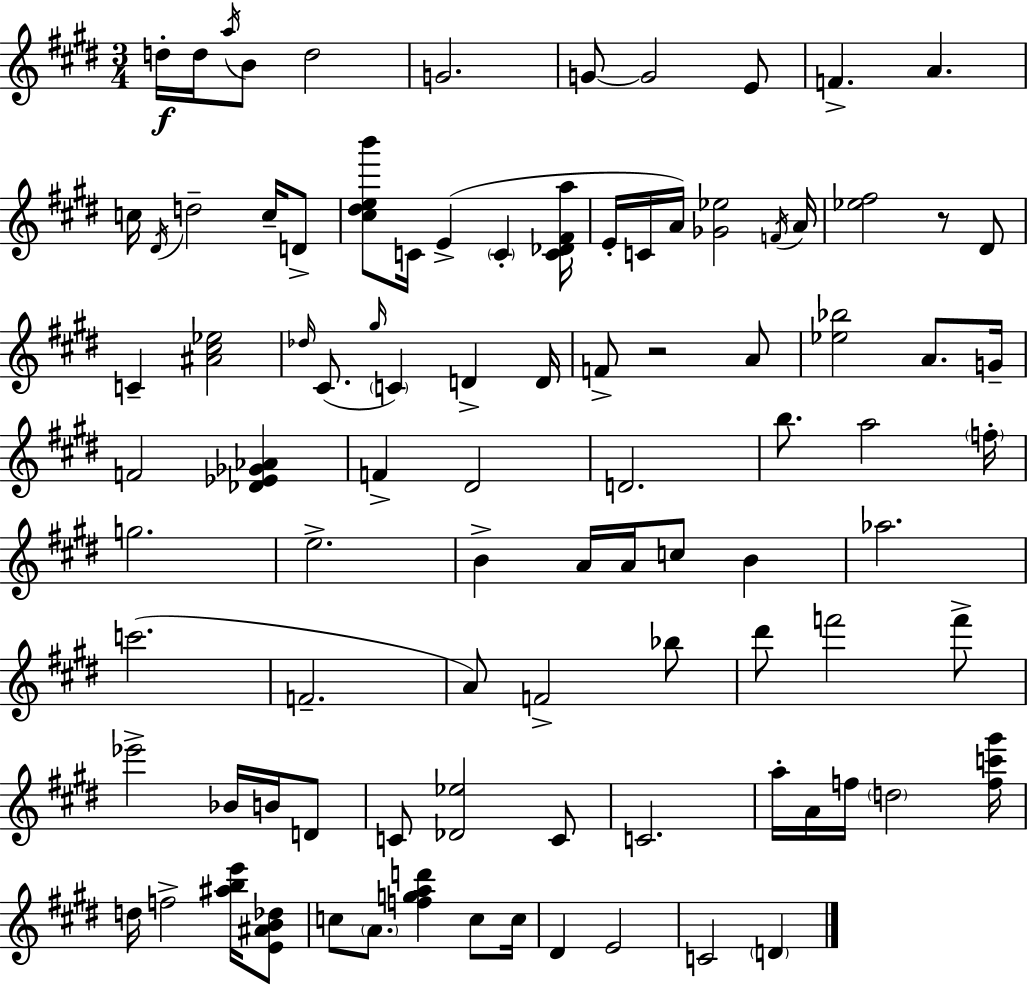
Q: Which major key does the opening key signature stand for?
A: E major